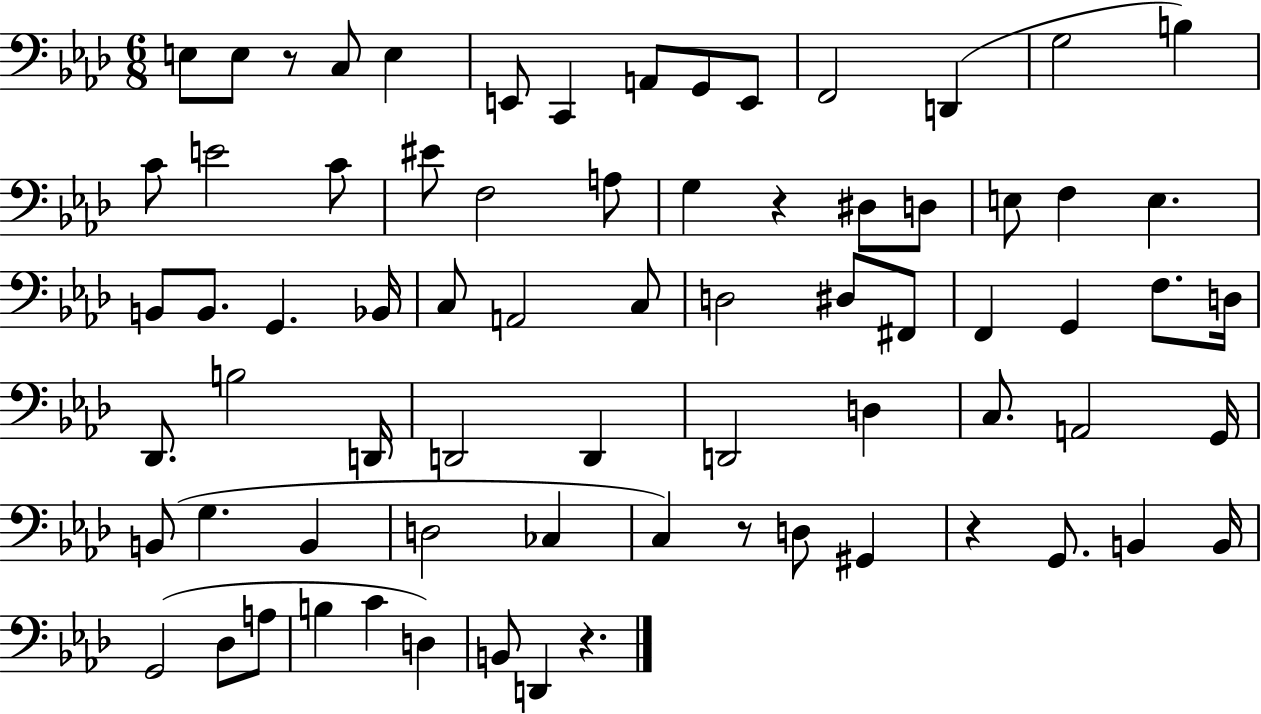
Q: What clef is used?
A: bass